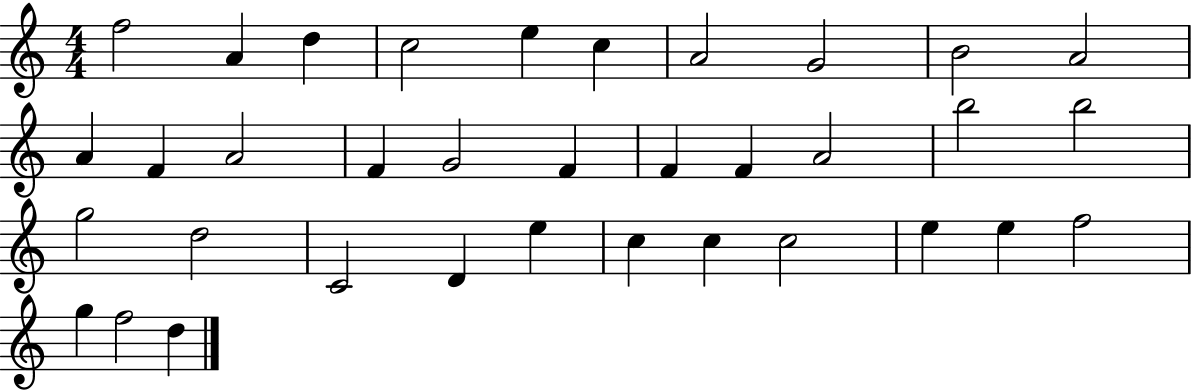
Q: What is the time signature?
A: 4/4